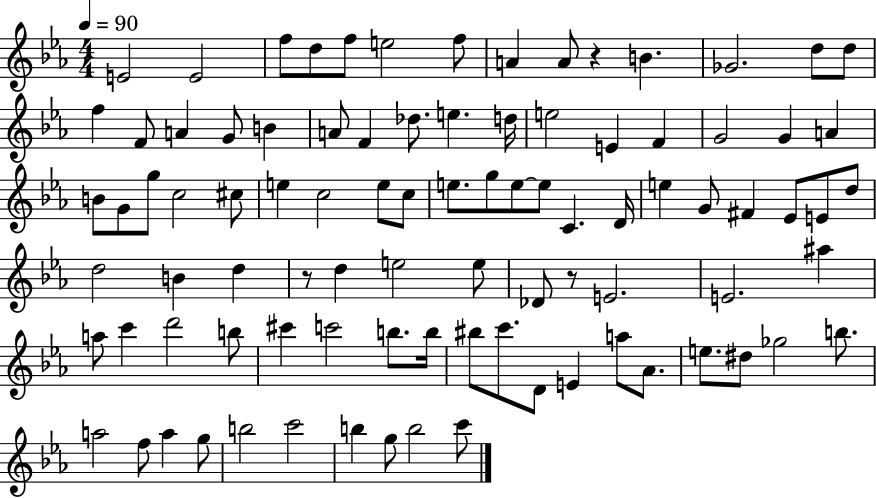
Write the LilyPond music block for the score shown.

{
  \clef treble
  \numericTimeSignature
  \time 4/4
  \key ees \major
  \tempo 4 = 90
  e'2 e'2 | f''8 d''8 f''8 e''2 f''8 | a'4 a'8 r4 b'4. | ges'2. d''8 d''8 | \break f''4 f'8 a'4 g'8 b'4 | a'8 f'4 des''8. e''4. d''16 | e''2 e'4 f'4 | g'2 g'4 a'4 | \break b'8 g'8 g''8 c''2 cis''8 | e''4 c''2 e''8 c''8 | e''8. g''8 e''8~ e''8 c'4. d'16 | e''4 g'8 fis'4 ees'8 e'8 d''8 | \break d''2 b'4 d''4 | r8 d''4 e''2 e''8 | des'8 r8 e'2. | e'2. ais''4 | \break a''8 c'''4 d'''2 b''8 | cis'''4 c'''2 b''8. b''16 | bis''8 c'''8. d'8 e'4 a''8 aes'8. | e''8. dis''8 ges''2 b''8. | \break a''2 f''8 a''4 g''8 | b''2 c'''2 | b''4 g''8 b''2 c'''8 | \bar "|."
}